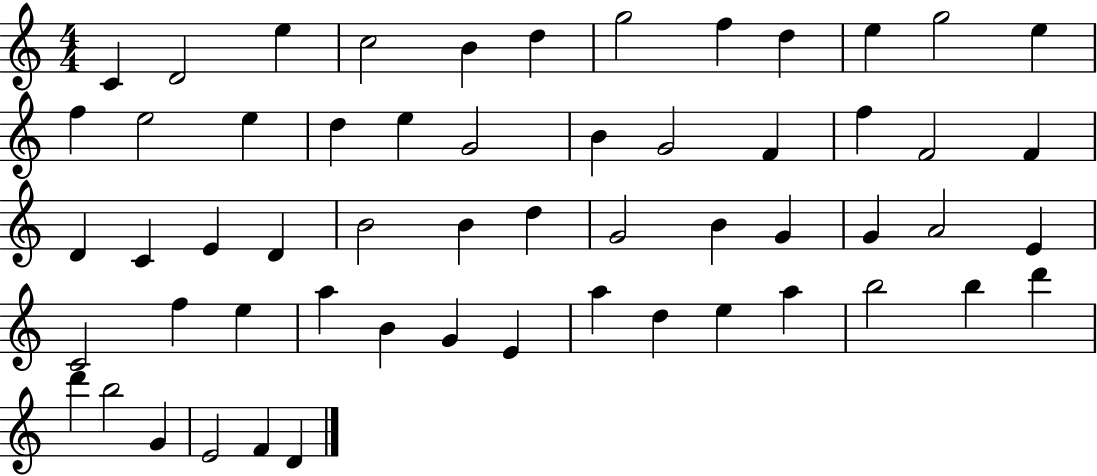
C4/q D4/h E5/q C5/h B4/q D5/q G5/h F5/q D5/q E5/q G5/h E5/q F5/q E5/h E5/q D5/q E5/q G4/h B4/q G4/h F4/q F5/q F4/h F4/q D4/q C4/q E4/q D4/q B4/h B4/q D5/q G4/h B4/q G4/q G4/q A4/h E4/q C4/h F5/q E5/q A5/q B4/q G4/q E4/q A5/q D5/q E5/q A5/q B5/h B5/q D6/q D6/q B5/h G4/q E4/h F4/q D4/q